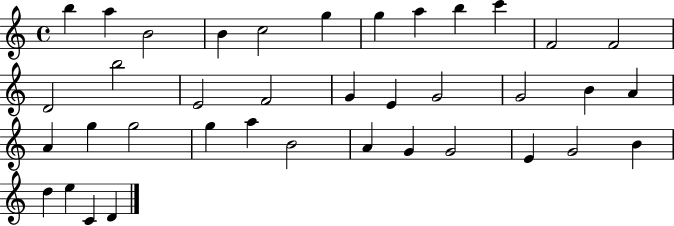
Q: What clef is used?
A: treble